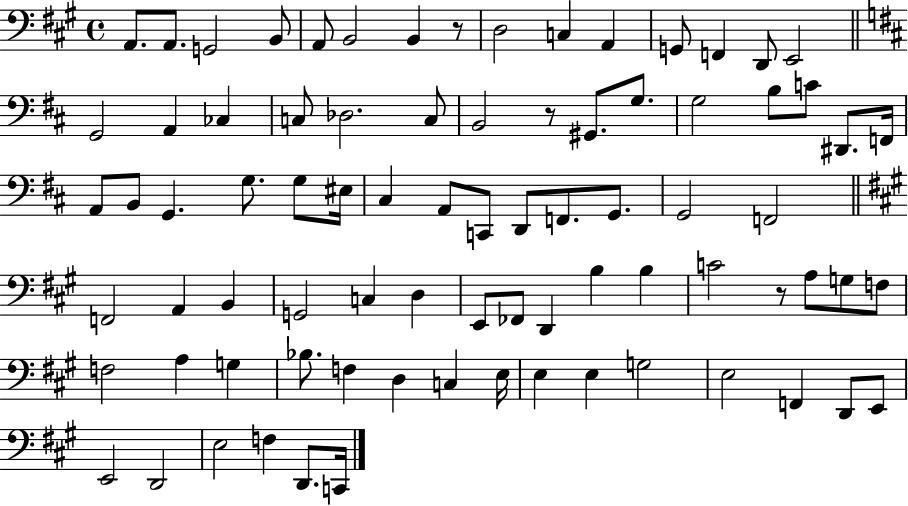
{
  \clef bass
  \time 4/4
  \defaultTimeSignature
  \key a \major
  a,8. a,8. g,2 b,8 | a,8 b,2 b,4 r8 | d2 c4 a,4 | g,8 f,4 d,8 e,2 | \break \bar "||" \break \key d \major g,2 a,4 ces4 | c8 des2. c8 | b,2 r8 gis,8. g8. | g2 b8 c'8 dis,8. f,16 | \break a,8 b,8 g,4. g8. g8 eis16 | cis4 a,8 c,8 d,8 f,8. g,8. | g,2 f,2 | \bar "||" \break \key a \major f,2 a,4 b,4 | g,2 c4 d4 | e,8 fes,8 d,4 b4 b4 | c'2 r8 a8 g8 f8 | \break f2 a4 g4 | bes8. f4 d4 c4 e16 | e4 e4 g2 | e2 f,4 d,8 e,8 | \break e,2 d,2 | e2 f4 d,8. c,16 | \bar "|."
}